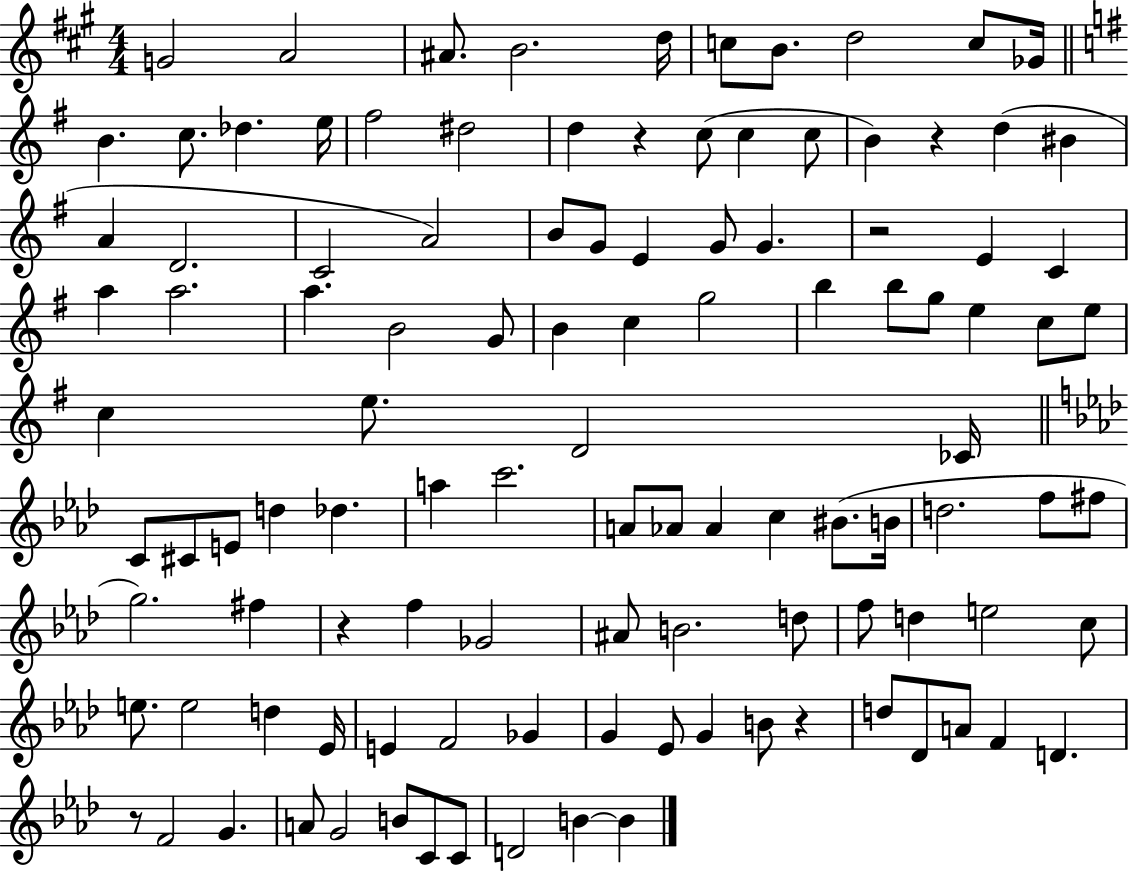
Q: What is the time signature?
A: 4/4